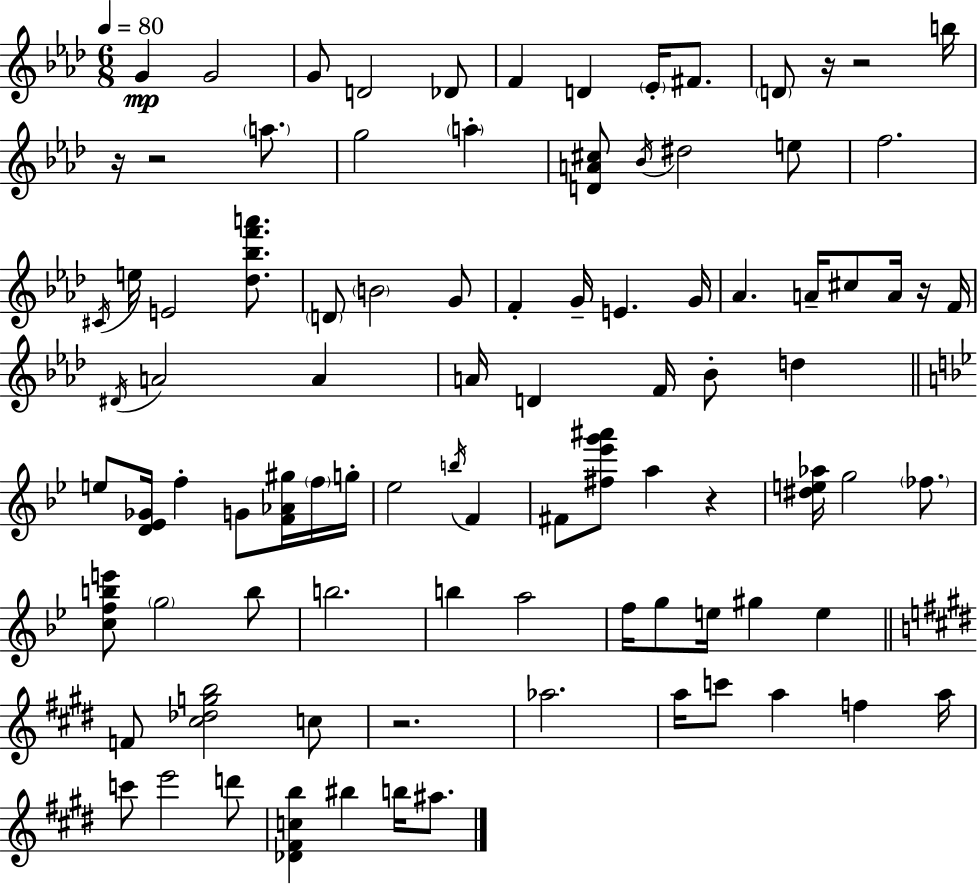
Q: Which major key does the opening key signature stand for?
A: Ab major